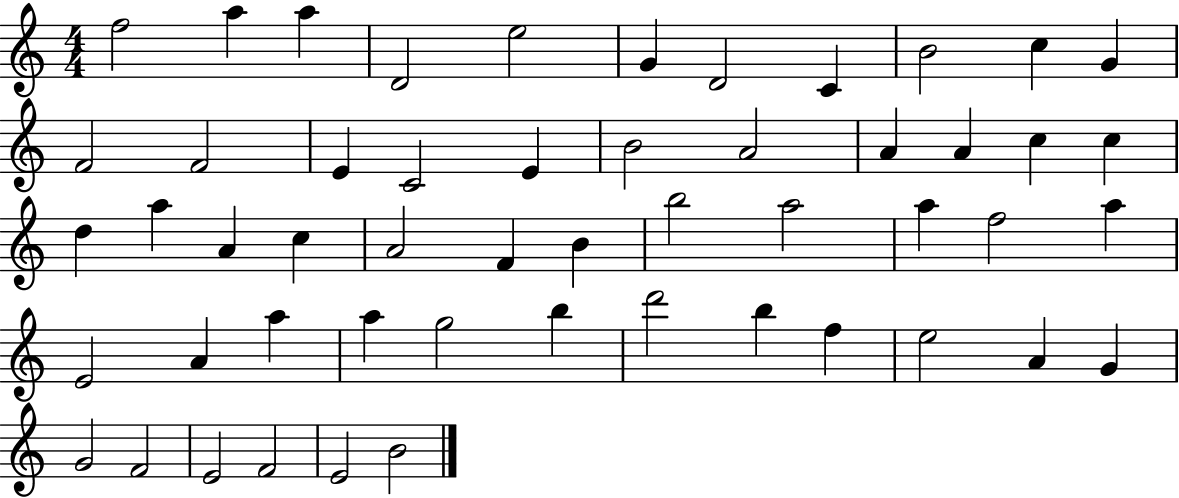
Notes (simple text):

F5/h A5/q A5/q D4/h E5/h G4/q D4/h C4/q B4/h C5/q G4/q F4/h F4/h E4/q C4/h E4/q B4/h A4/h A4/q A4/q C5/q C5/q D5/q A5/q A4/q C5/q A4/h F4/q B4/q B5/h A5/h A5/q F5/h A5/q E4/h A4/q A5/q A5/q G5/h B5/q D6/h B5/q F5/q E5/h A4/q G4/q G4/h F4/h E4/h F4/h E4/h B4/h